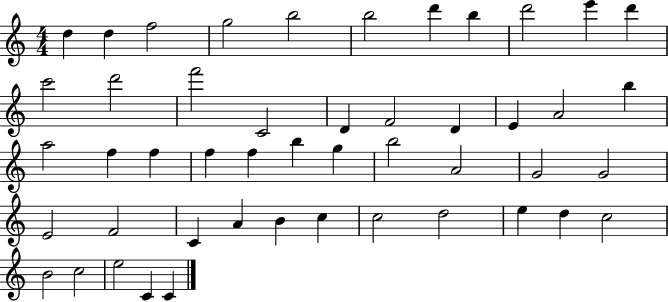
D5/q D5/q F5/h G5/h B5/h B5/h D6/q B5/q D6/h E6/q D6/q C6/h D6/h F6/h C4/h D4/q F4/h D4/q E4/q A4/h B5/q A5/h F5/q F5/q F5/q F5/q B5/q G5/q B5/h A4/h G4/h G4/h E4/h F4/h C4/q A4/q B4/q C5/q C5/h D5/h E5/q D5/q C5/h B4/h C5/h E5/h C4/q C4/q